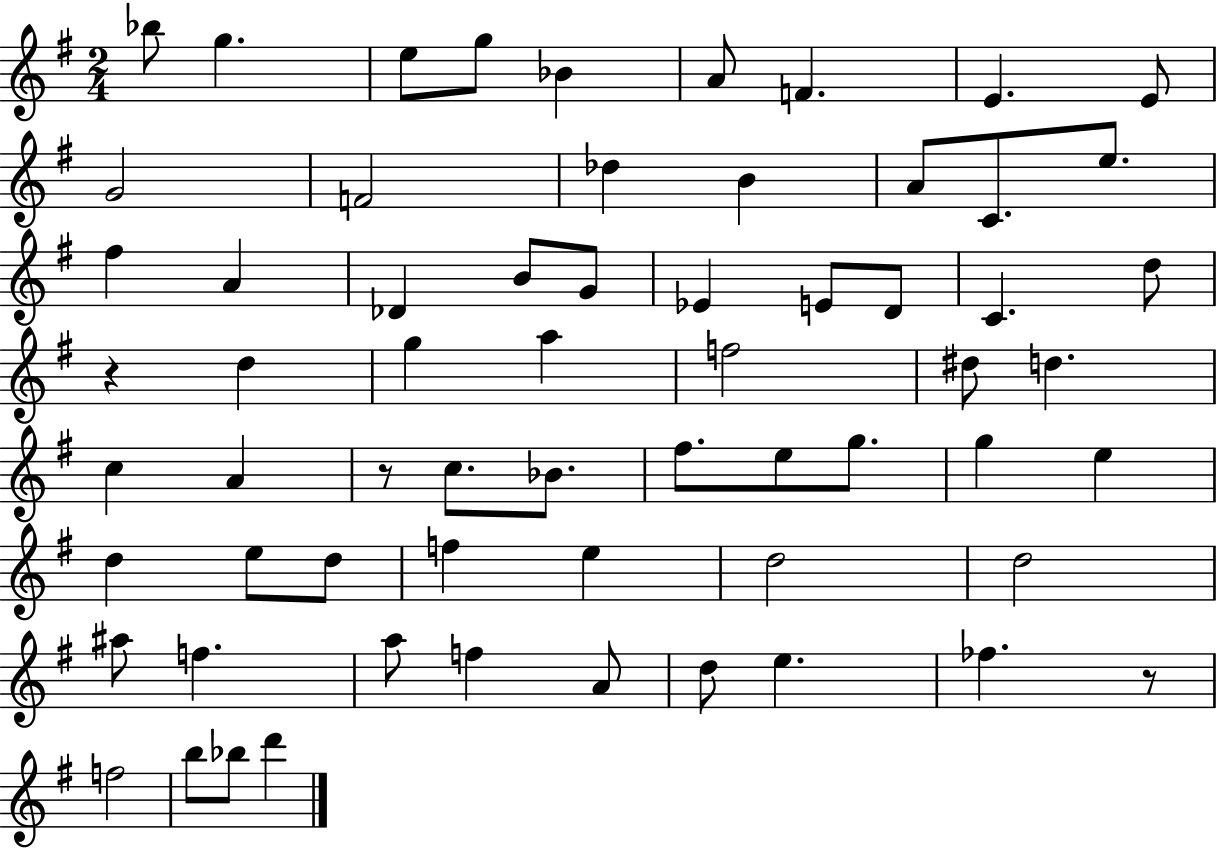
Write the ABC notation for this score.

X:1
T:
M:2/4
L:1/8
K:G
_b g3 | e g _B2 | A =F3 | E3 E |
G4 | =F4 | _d2 B2 | A C3/2 e3/2 |
f2 A2 | _D2 B G | _E2 =E D | C3 d |
z2 d2 | g2 a2 | =f4 | ^d =d3 |
c2 A2 | z c3/2 _B3/2 | f3/2 e g3/2 | g2 e2 |
d2 e d | =f2 e2 | d4 | d4 |
^a =f3 | a =f2 A | d e3 | _f3 z |
=f4 | b _b d'2 |]